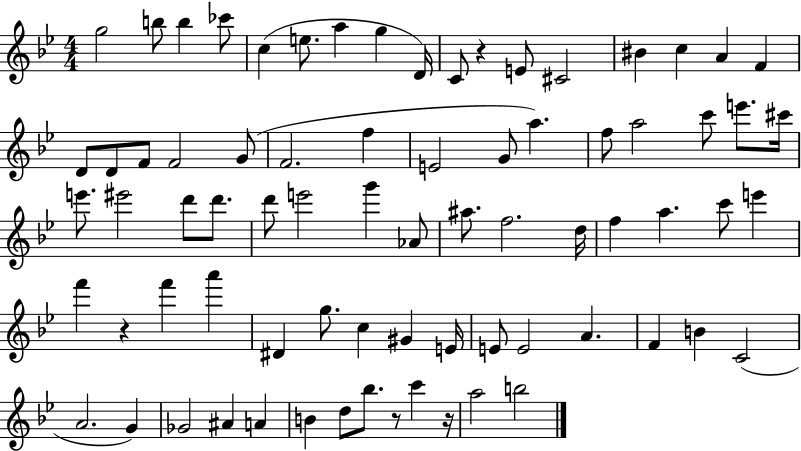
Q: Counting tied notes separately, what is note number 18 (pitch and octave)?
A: D4